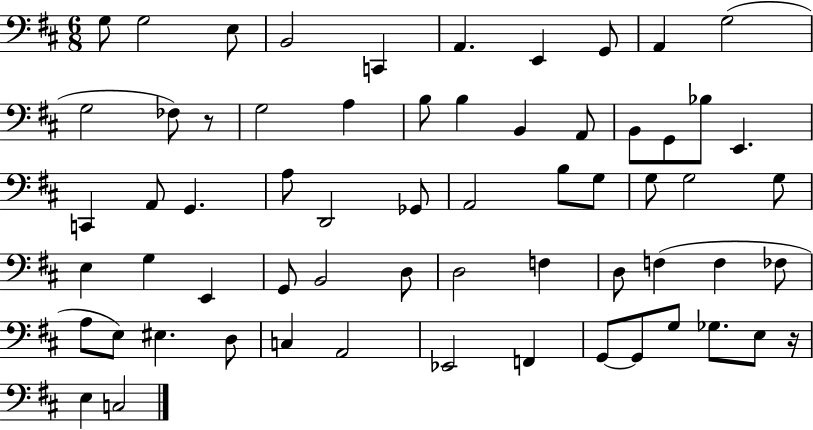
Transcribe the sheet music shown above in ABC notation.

X:1
T:
M:6/8
L:1/8
K:D clef=bass
G, G,4 E, | B,,4 =C,,2 | A,,3 E,,2 G,, | A,,2 (G,4 |
G,4 _F,) z | G,4 A,2 | B, B,2 B,,2 A,, | B,, G,, _B, E,,3 |
=C,,2 A,, G,,3 | A, D,,4 _G,, | A,,4 B, G, | G, G,4 G, |
E,2 G,2 E,,2 | G,, B,,4 D, | D,4 =F,2 | D, (=F,2 =F,2 _F, |
A, E,) ^E,3 D, | =C,2 A,,4 | _E,,4 =F,,2 | G,,- G,, G, _G,3/2 E, z/2 |
E,2 =C,4 |]